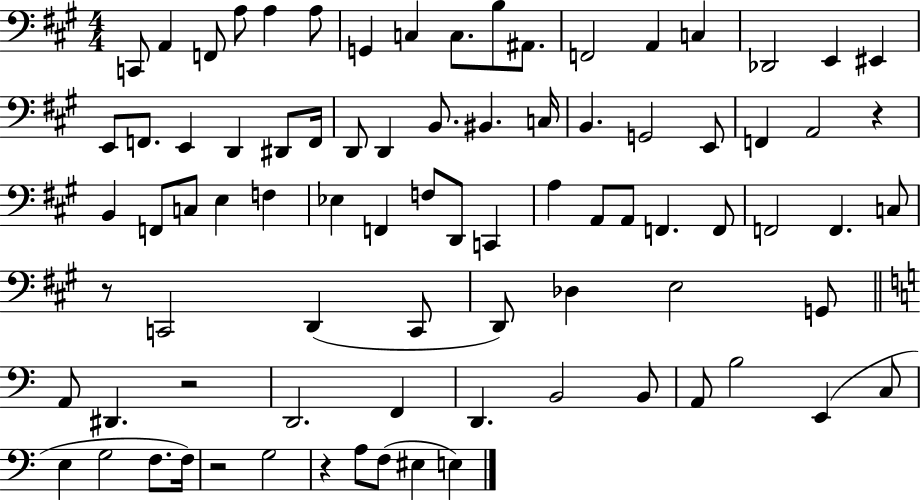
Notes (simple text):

C2/e A2/q F2/e A3/e A3/q A3/e G2/q C3/q C3/e. B3/e A#2/e. F2/h A2/q C3/q Db2/h E2/q E#2/q E2/e F2/e. E2/q D2/q D#2/e F2/s D2/e D2/q B2/e. B#2/q. C3/s B2/q. G2/h E2/e F2/q A2/h R/q B2/q F2/e C3/e E3/q F3/q Eb3/q F2/q F3/e D2/e C2/q A3/q A2/e A2/e F2/q. F2/e F2/h F2/q. C3/e R/e C2/h D2/q C2/e D2/e Db3/q E3/h G2/e A2/e D#2/q. R/h D2/h. F2/q D2/q. B2/h B2/e A2/e B3/h E2/q C3/e E3/q G3/h F3/e. F3/s R/h G3/h R/q A3/e F3/e E#3/q E3/q